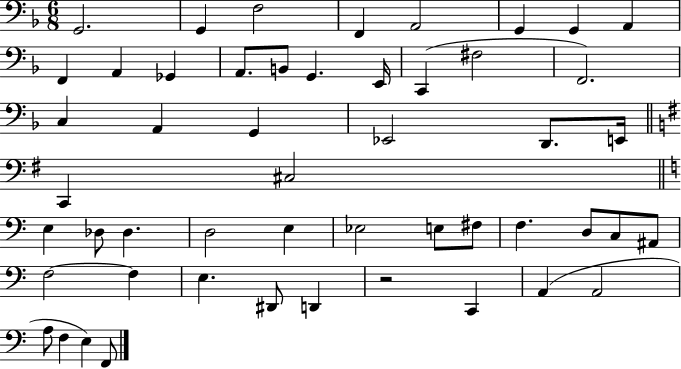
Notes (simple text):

G2/h. G2/q F3/h F2/q A2/h G2/q G2/q A2/q F2/q A2/q Gb2/q A2/e. B2/e G2/q. E2/s C2/q F#3/h F2/h. C3/q A2/q G2/q Eb2/h D2/e. E2/s C2/q C#3/h E3/q Db3/e Db3/q. D3/h E3/q Eb3/h E3/e F#3/e F3/q. D3/e C3/e A#2/e F3/h F3/q E3/q. D#2/e D2/q R/h C2/q A2/q A2/h A3/e F3/q E3/q F2/e